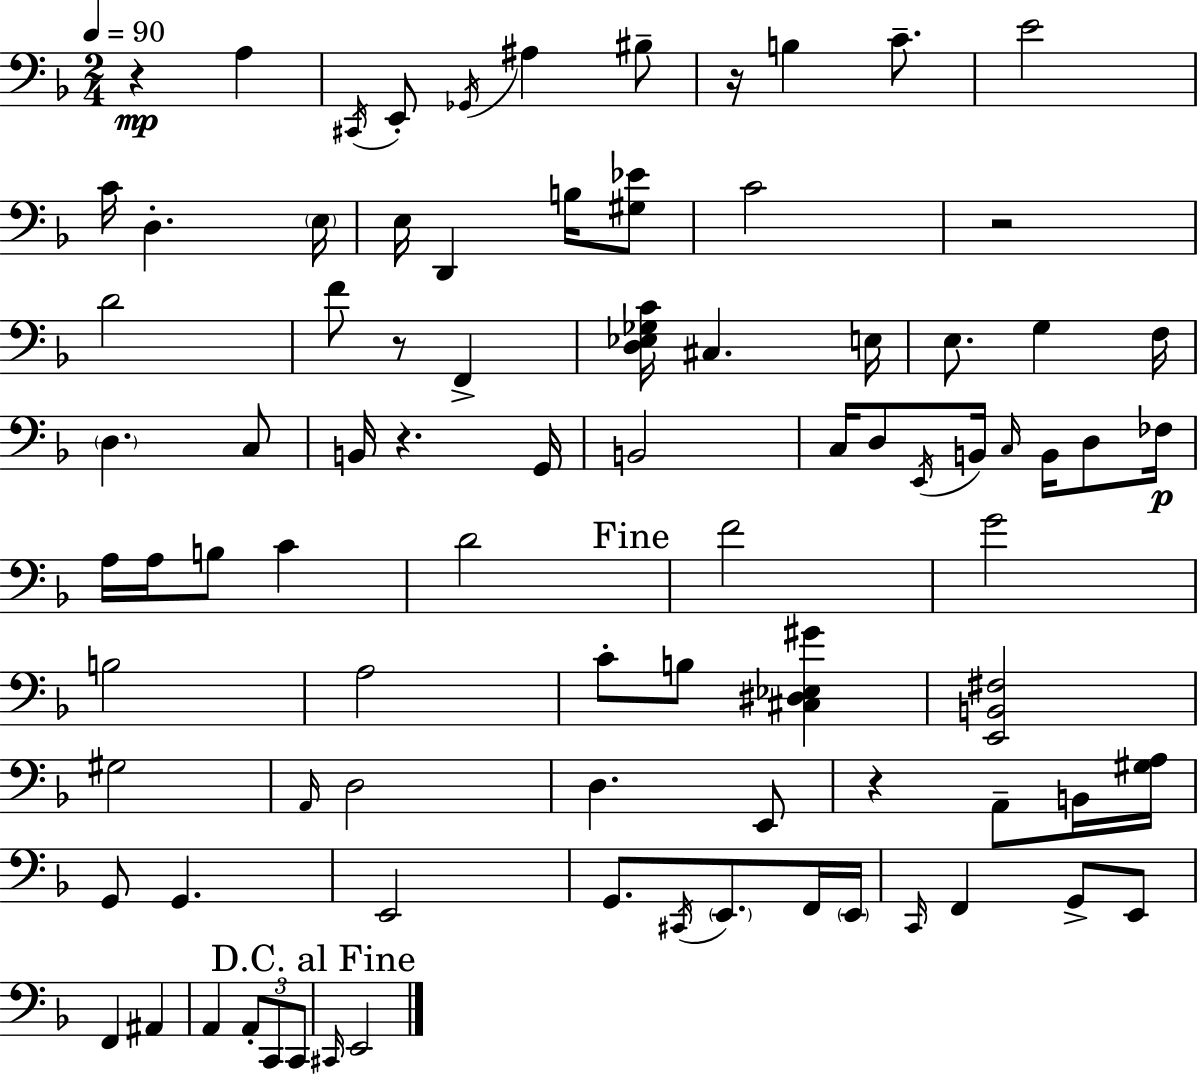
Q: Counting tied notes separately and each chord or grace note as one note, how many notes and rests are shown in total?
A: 86